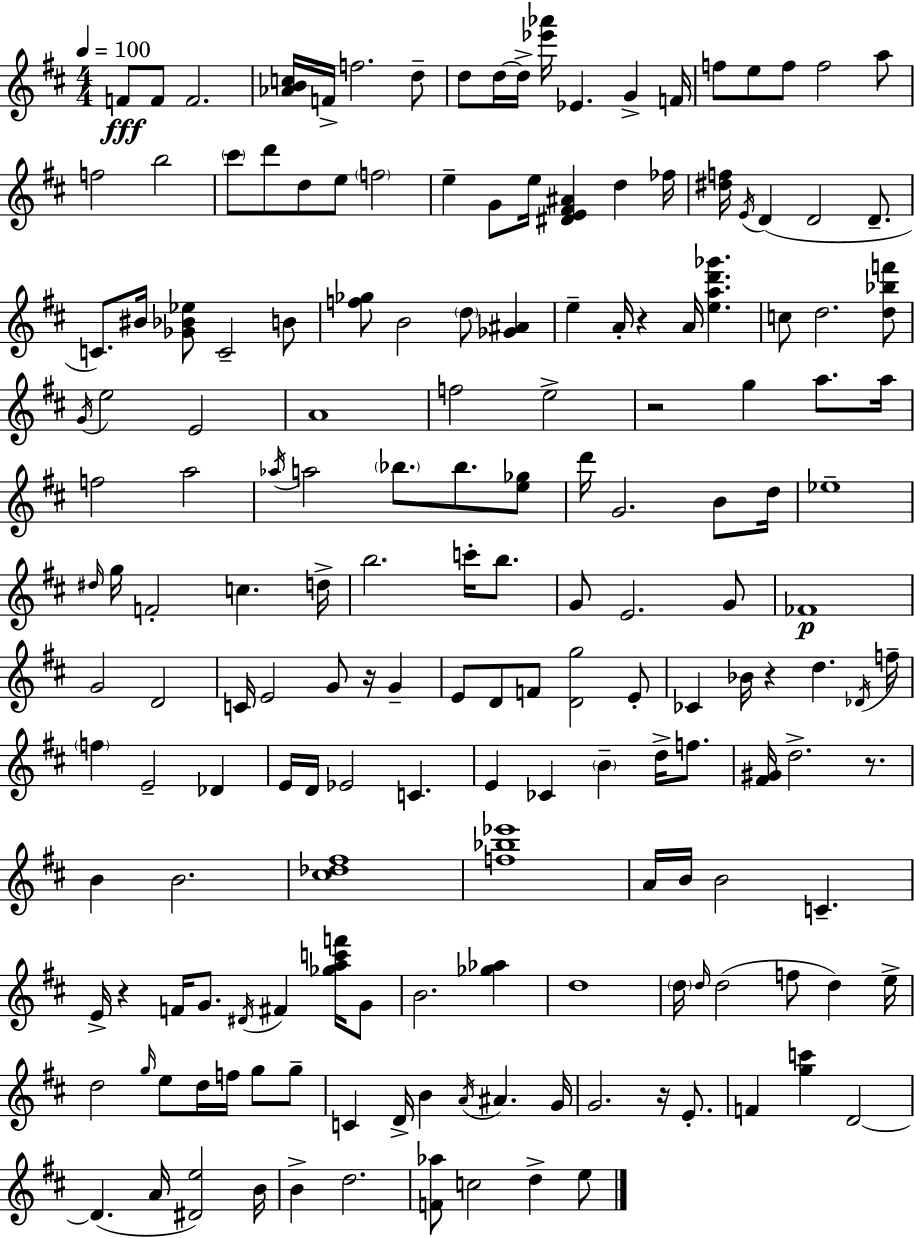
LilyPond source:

{
  \clef treble
  \numericTimeSignature
  \time 4/4
  \key d \major
  \tempo 4 = 100
  f'8\fff f'8 f'2. | <aes' b' c''>16 f'16-> f''2. d''8-- | d''8 d''16~ d''16-> <ees''' aes'''>16 ees'4. g'4-> f'16 | f''8 e''8 f''8 f''2 a''8 | \break f''2 b''2 | \parenthesize cis'''8 d'''8 d''8 e''8 \parenthesize f''2 | e''4-- g'8 e''16 <dis' e' fis' ais'>4 d''4 fes''16 | <dis'' f''>16 \acciaccatura { e'16 } d'4( d'2 d'8.-- | \break c'8.) bis'16 <ges' bes' ees''>8 c'2-- b'8 | <f'' ges''>8 b'2 \parenthesize d''8 <ges' ais'>4 | e''4-- a'16-. r4 a'16 <e'' a'' d''' ges'''>4. | c''8 d''2. <d'' bes'' f'''>8 | \break \acciaccatura { g'16 } e''2 e'2 | a'1 | f''2 e''2-> | r2 g''4 a''8. a''16 | \break f''2 a''2 | \acciaccatura { aes''16 } a''2 \parenthesize bes''8. bes''8. <e'' ges''>8 | d'''16 g'2. b'8 d''16 | ees''1-- | \break \grace { dis''16 } g''16 f'2-. c''4. d''16-> | b''2. c'''16-. b''8. | g'8 e'2. g'8 | fes'1\p | \break g'2 d'2 | c'16 e'2 g'8 r16 g'4-- | e'8 d'8 f'8 <d' g''>2 e'8-. | ces'4 bes'16 r4 d''4. \acciaccatura { des'16 } f''16-- | \break \parenthesize f''4 e'2-- des'4 | e'16 d'16 ees'2 c'4. | e'4 ces'4 \parenthesize b'4-- d''16-> f''8. | <fis' gis'>16 d''2.-> r8. | \break b'4 b'2. | <cis'' des'' fis''>1 | <f'' bes'' ees'''>1 | a'16 b'16 b'2 c'4.-- | \break e'16-> r4 f'16 g'8. \acciaccatura { dis'16 } fis'4 <ges'' a'' c''' f'''>16 g'8 | b'2. <ges'' aes''>4 | d''1 | \parenthesize d''16 \grace { d''16 }( d''2 f''8 d''4) e''16-> | \break d''2 \grace { g''16 } e''8 d''16 f''16 g''8 g''8-- | c'4 d'16-> b'4 \acciaccatura { a'16 } ais'4. g'16 | g'2. r16 e'8.-. | f'4 <g'' c'''>4 d'2~ | \break d'4.( a'16 <dis' e''>2) b'16 | b'4-> d''2. | <f' aes''>8 c''2 d''4-> e''8 | \bar "|."
}